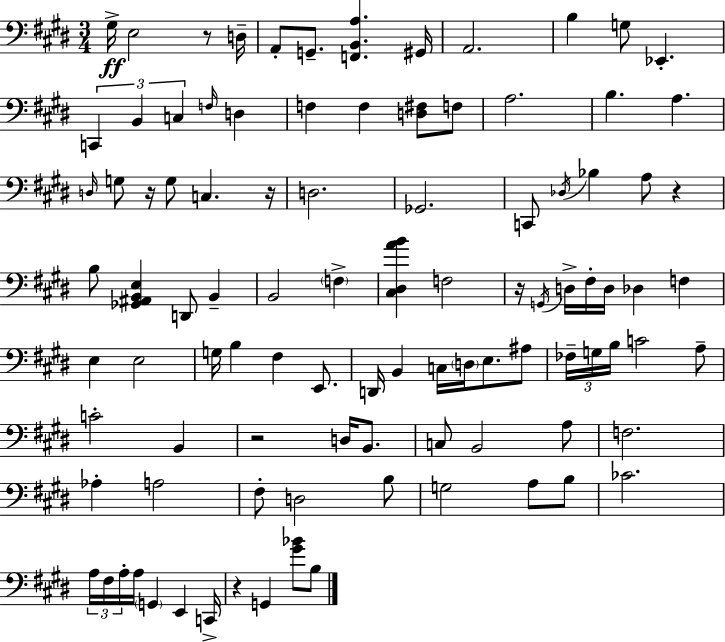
G#3/s E3/h R/e D3/s A2/e G2/e. [F2,B2,A3]/q. G#2/s A2/h. B3/q G3/e Eb2/q. 3(C2/q B2/q C3/q) {F3/s} D3/q F3/q F3/q [D3,F#3]/e F3/e A3/h. B3/q. A3/q. {D3/s} G3/e R/s G3/e C3/q. R/s D3/h. Gb2/h. C2/e {Db3/s} Bb3/q A3/e R/q B3/e [Gb2,A#2,B2,E3]/q D2/e B2/q B2/h F3/q [C#3,D#3,A4,B4]/q F3/h R/s {G2/s} D3/s F#3/s D3/s Db3/q F3/q E3/q E3/h G3/s B3/q F#3/q E2/e. D2/s B2/q C3/s D3/s E3/e. A#3/e 3(Fb3/s G3/s B3/s) C4/h A3/e C4/h B2/q R/h D3/s B2/e. C3/e B2/h A3/e F3/h. Ab3/q A3/h F#3/e D3/h B3/e G3/h A3/e B3/e Cb4/h. 3(A3/s F#3/s A3/s) A3/s G2/q E2/q C2/s R/q G2/q [G#4,Bb4]/e B3/e